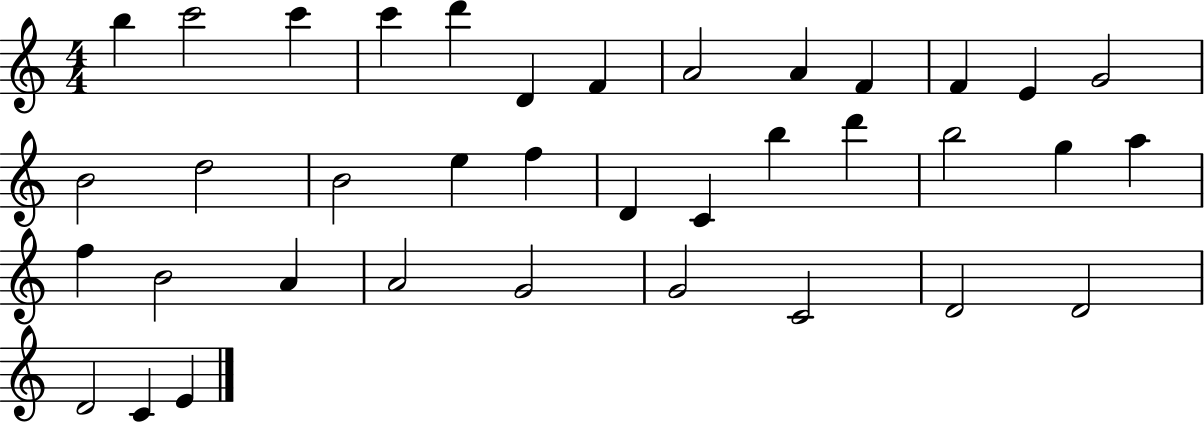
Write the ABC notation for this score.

X:1
T:
M:4/4
L:1/8
K:C
b2 c'4 c'2 | c'2 d'2 D2 F2 | A4 A2 F2 | F2 E2 G4 |
B4 d4 | B4 e2 f2 | D2 C2 b2 d'2 | b4 g2 a2 |
f2 B4 A2 | A4 G4 | G4 C4 | D4 D4 |
D4 C2 E2 |]